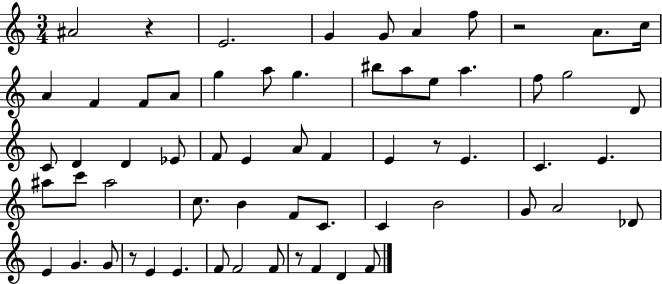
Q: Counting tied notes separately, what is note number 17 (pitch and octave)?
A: A5